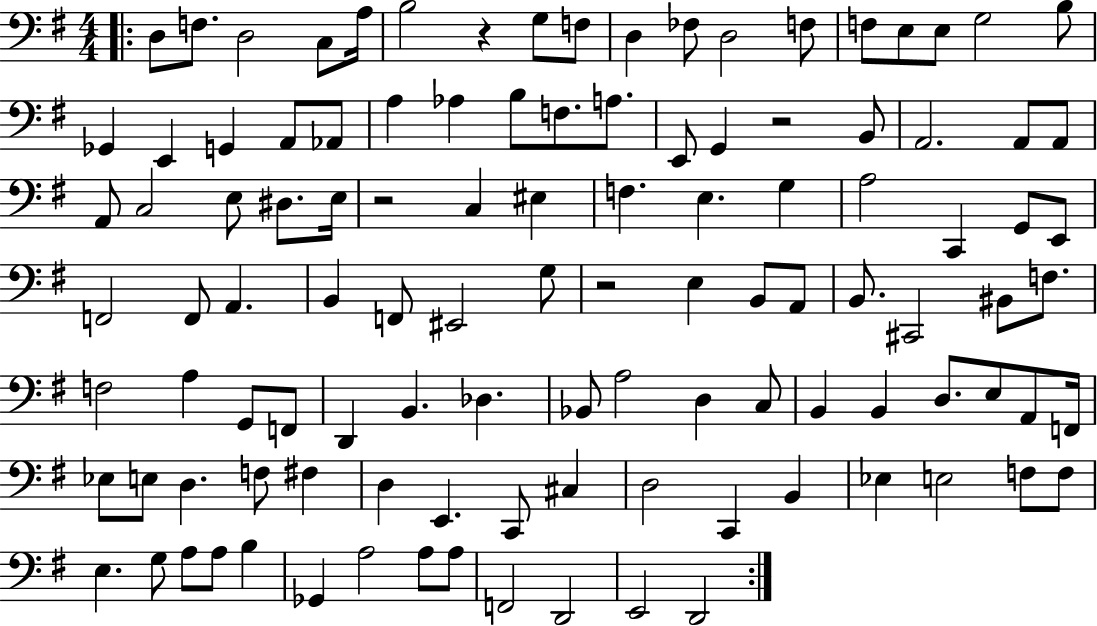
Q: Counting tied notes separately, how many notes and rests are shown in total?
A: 111